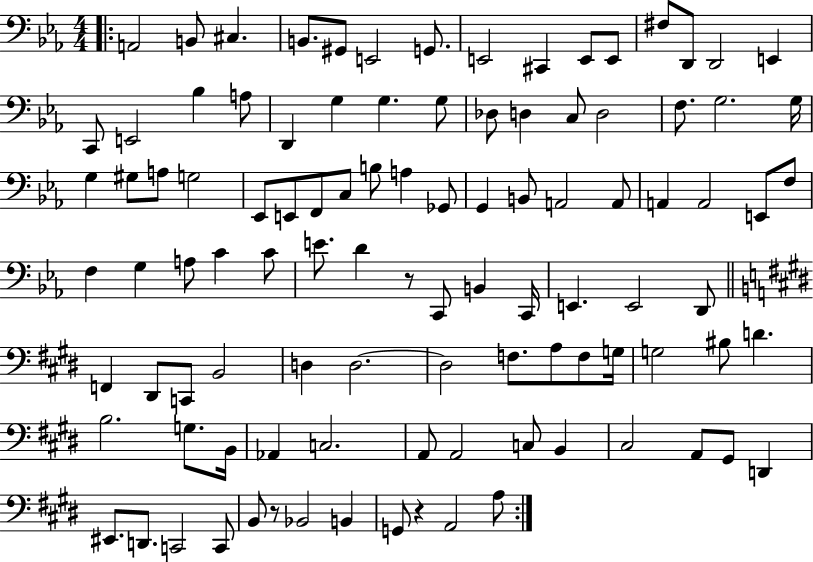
X:1
T:
M:4/4
L:1/8
K:Eb clef=bass
|: =A,,4 =B,, ^C,3 | =B,,3/2 ^G,, =E,,4 =G,,3/2 | =E,,4 ^C,,2 =E,, =E,, | ^F, D,, D,,4 =E,,2 |
C,, =E,,4 B,2 =A, | D,,2 G,2 G,3 G, | _D, =D,2 C, =D,4 | F,3/2 G,6 G,/2 |
G,2 ^G, =A, =G,4 | E,, =E,, F,, C, =B, =A,2 _G,, | G,,2 =B,, =A,,4 =A,, | =A,,2 =A,,4 =E,, F, |
F,2 G,2 =A, C2 C | =E3/2 D2 z C,, =B,,2 C,,/2 | =E,,3 =E,,4 D,, ||
K:E clef=bass
=F,,2 D,, =C,, B,,4 | =D,2 =D,6- | =D,4 =F,3/2 A, =F, =G,/2 | =G,4 ^B, =D3 |
B,6 =G,3/2 B,,/2 | _A,,2 =C,6 | A,, A,,4 =C, B,,2 | C,4 A,, G,, =D,,2 |
^E,,3/2 =D,,3/2 =C,,4 =C,, | B,, z _B,,4 =B,,2 | =G,, z2 A,,4 A, :|